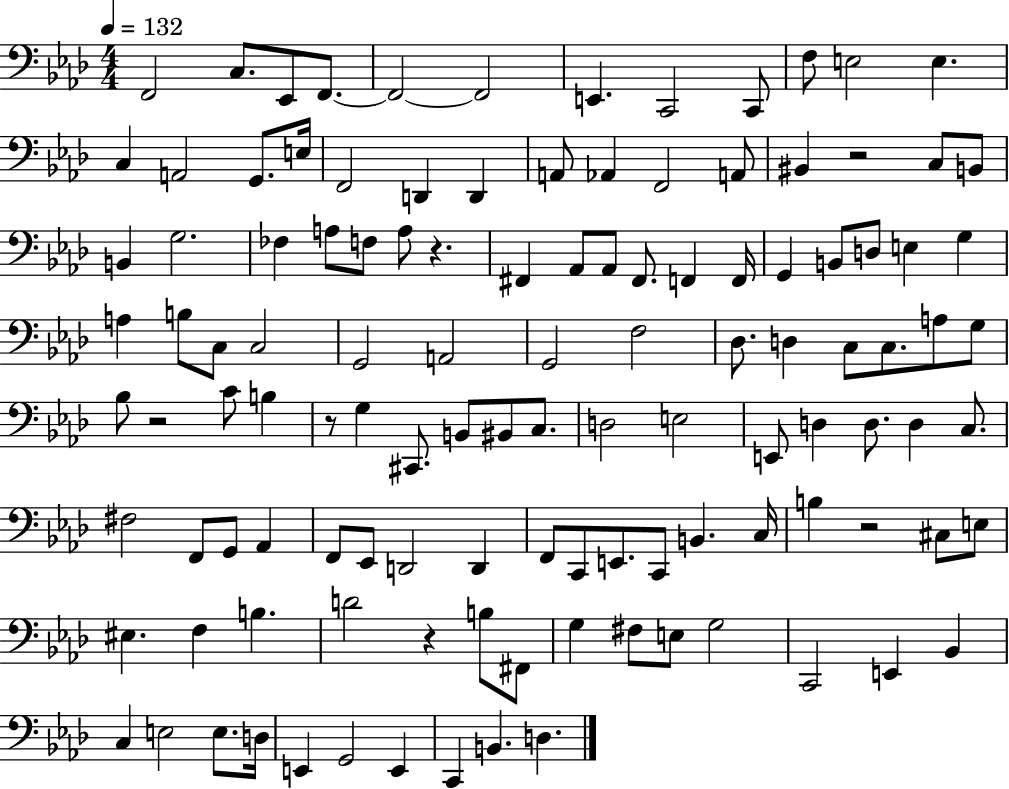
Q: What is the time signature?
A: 4/4